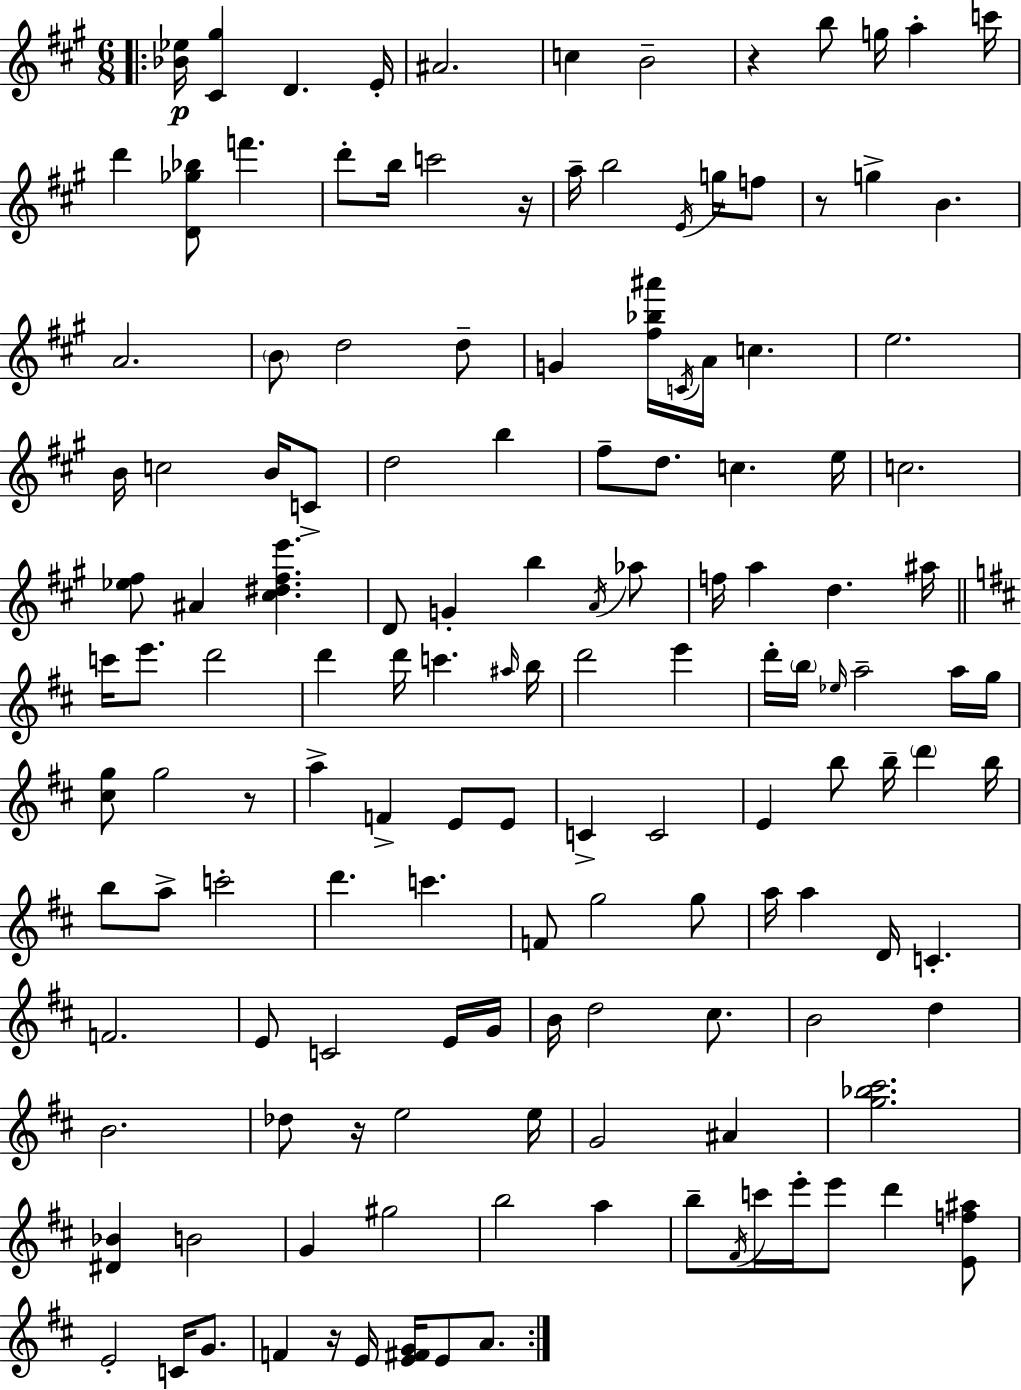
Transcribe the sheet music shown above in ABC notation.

X:1
T:
M:6/8
L:1/8
K:A
|: !p![_B_e]/2 [Cg]2 D3 .=E/2 | ^A6 | =c2 !tenuto!B4 | z2 b =g/2 .a2 =c'/2 |
d'2 [D_g_b] =f'3 | .d' b/2 =c'4 z/2 | !tenuto!a/2 b4 {/E/2} =g/2 =f | z !accent!=g2 B3 |
A6 | B d4 !tenuto!d | =G2 [f_b^a']/2 {/=C/2} =A/2 =c3 | e6 |
B/2 =c4 B/2 !accent!=C | d4 b2 | !tenuto!f d3/2 =c3 e/2 | =c6 |
[_ef] ^A2 [c^df=e']3 | D .=G2 b2 {/A/2} _a | =f/2 a2 d3 ^a/2 ||
K:Bm
=c'/2 e'3/2 d'4 | d'2 d'/2 =c'3 {^a/2} b/2 | d'4 e'2 | .d'/2 b/2 {_e/2} !tenuto!a4 a/2 g/2 |
[cg] g4 z | !accent!a2 !accent!=F2 E E | !accent!=C2 =C4 | E2 b !tenuto!b/2 d'2 b/2 |
b !accent!a .=c'4 | d'3 =c'3 | =F g4 g | a/2 a2 D/2 .=C3 |
=F6 | E =C4 E/2 G/2 | B/2 d4 c3/2 | B4 d2 |
B6 | _d z/2 e4 e/2 | G4 ^A2 | [g_bc']6 |
[^D_B]2 =B4 | G2 ^g4 | b4 a2 | !tenuto!b {/F/2} =c'/2 .e'/2 e' d'2 [E=f^a] |
.E4 =C/2 G3/2 | =F2 z/2 E/2 [E^FG]/2 E A3/2 :|